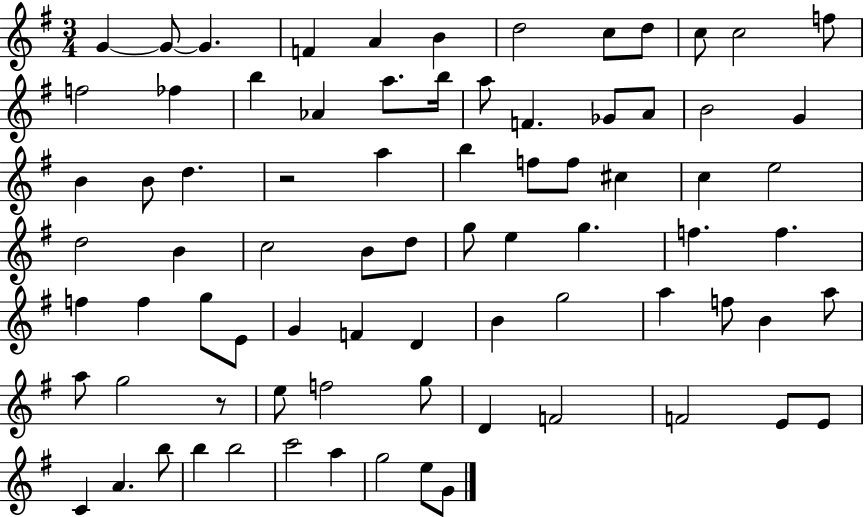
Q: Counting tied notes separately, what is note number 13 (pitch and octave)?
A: F5